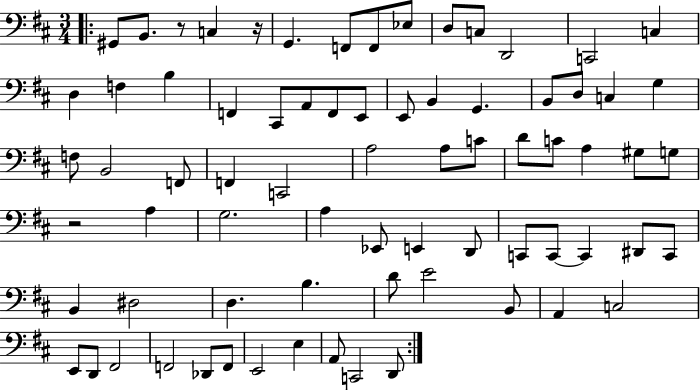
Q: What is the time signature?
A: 3/4